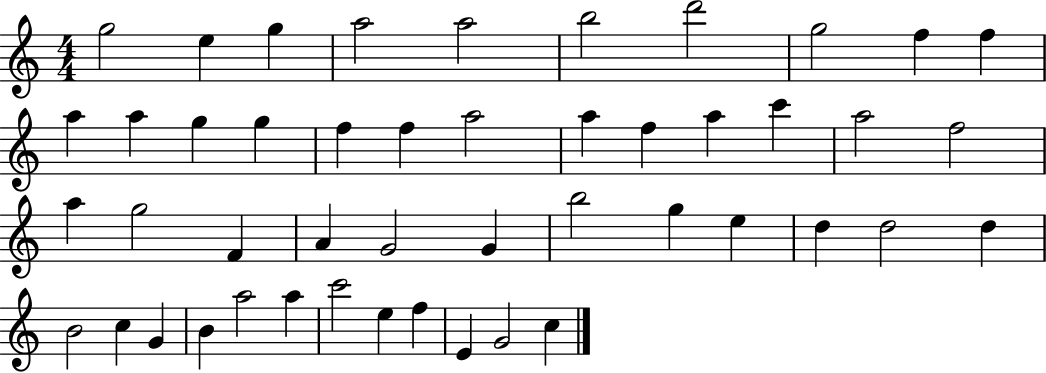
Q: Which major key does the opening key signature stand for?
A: C major